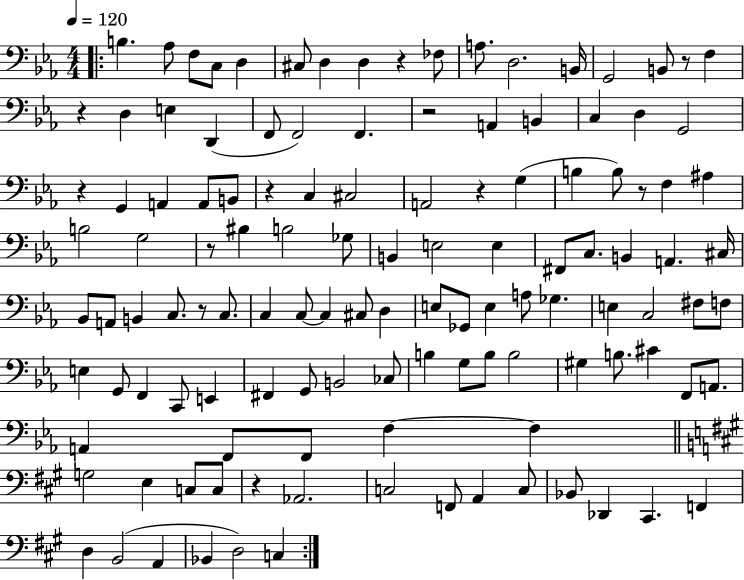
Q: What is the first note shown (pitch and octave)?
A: B3